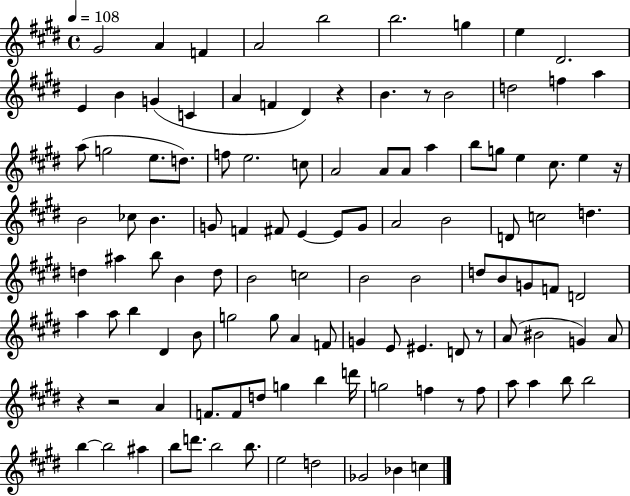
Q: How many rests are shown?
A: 7